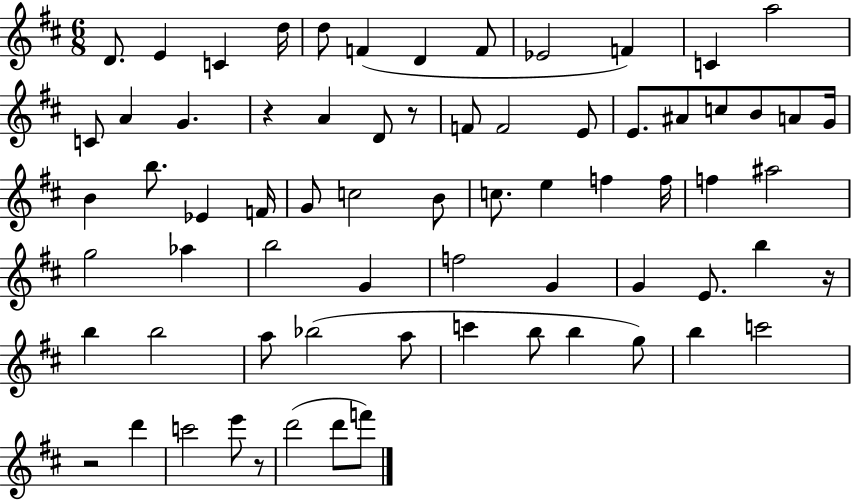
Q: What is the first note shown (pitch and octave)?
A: D4